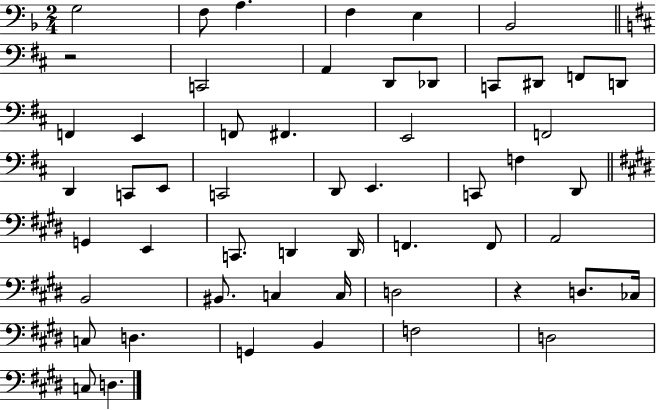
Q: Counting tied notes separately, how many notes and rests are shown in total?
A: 54